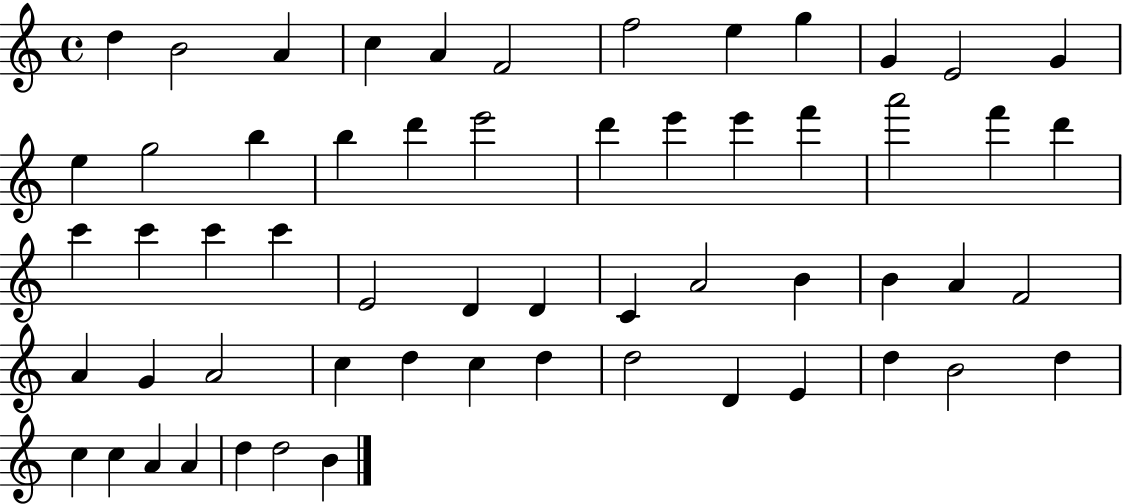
X:1
T:
M:C
L:1/8
K:C
d2 B4 A2 | c2 A2 F4 | f4 e2 g2 | G2 E4 G2 |
e2 g4 b2 | b2 d'2 e'4 | d'2 e'2 e'2 f'2 | a'4 f'2 d'2 |
c'2 c'2 c'2 c'2 | E4 D2 D2 | C2 A4 B2 | B2 A2 F4 |
A2 G2 A4 | c2 d2 c2 d2 | d4 D2 E2 | d2 B4 d2 |
c2 c2 A2 A2 | d2 d4 B2 |]